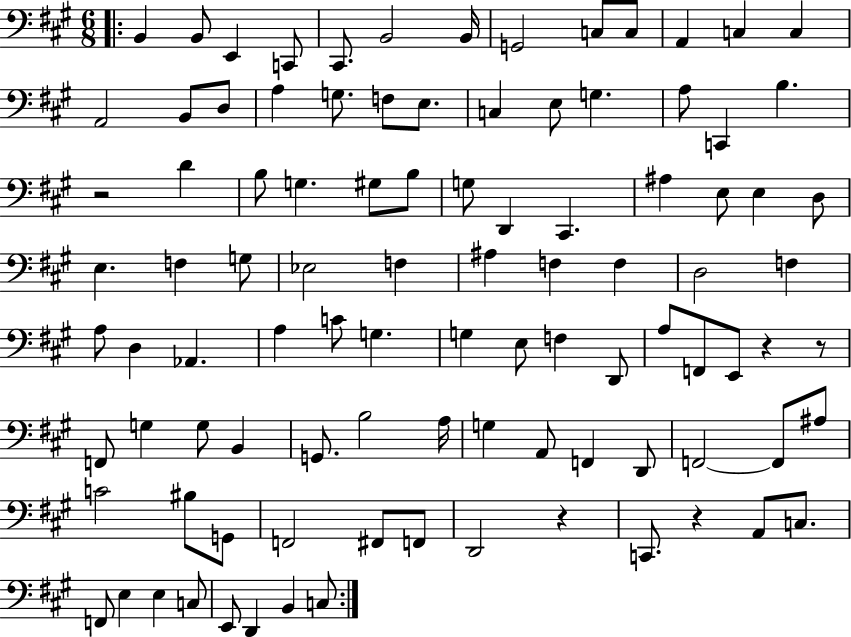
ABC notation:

X:1
T:
M:6/8
L:1/8
K:A clef=bass
|: B,,2 B,, E,,2 =C,, | C,,3/2 B,,4 B,,/2 | =G,,4 =C, =C, | A,,2 =C,2 =C,2 |
A,,4 B,, D, | A,2 =G,3/2 =F, E,3/2 | =C,2 E, =G,3 | A, =C,,2 B,3 |
z4 D2 | B, =G,3 ^G, B, | =G, D,,2 C,,3 | ^A,2 E, E,2 D, |
E,3 =F,2 =G, | _E,4 =F,2 | ^A,2 =F,2 =F,2 | D,4 =F,2 |
A, D,2 _A,,3 | A,2 =C =G,3 | =G,2 E, =F,2 D,, | A, =F,, E,, z2 z |
=F,, =G,2 =G, B,,2 | =G,,3/2 B,4 A,/2 | =G,2 A,, =F,,2 D,, | =F,,4- =F,, ^A, |
=C4 ^B, =G,, | =F,,4 ^F,, =F,, | D,,4 z2 | =C,,3/2 z2 A,, =C,3/2 |
=F,, E,2 E,2 =C, | E,, D,,2 B,,2 =C, :|